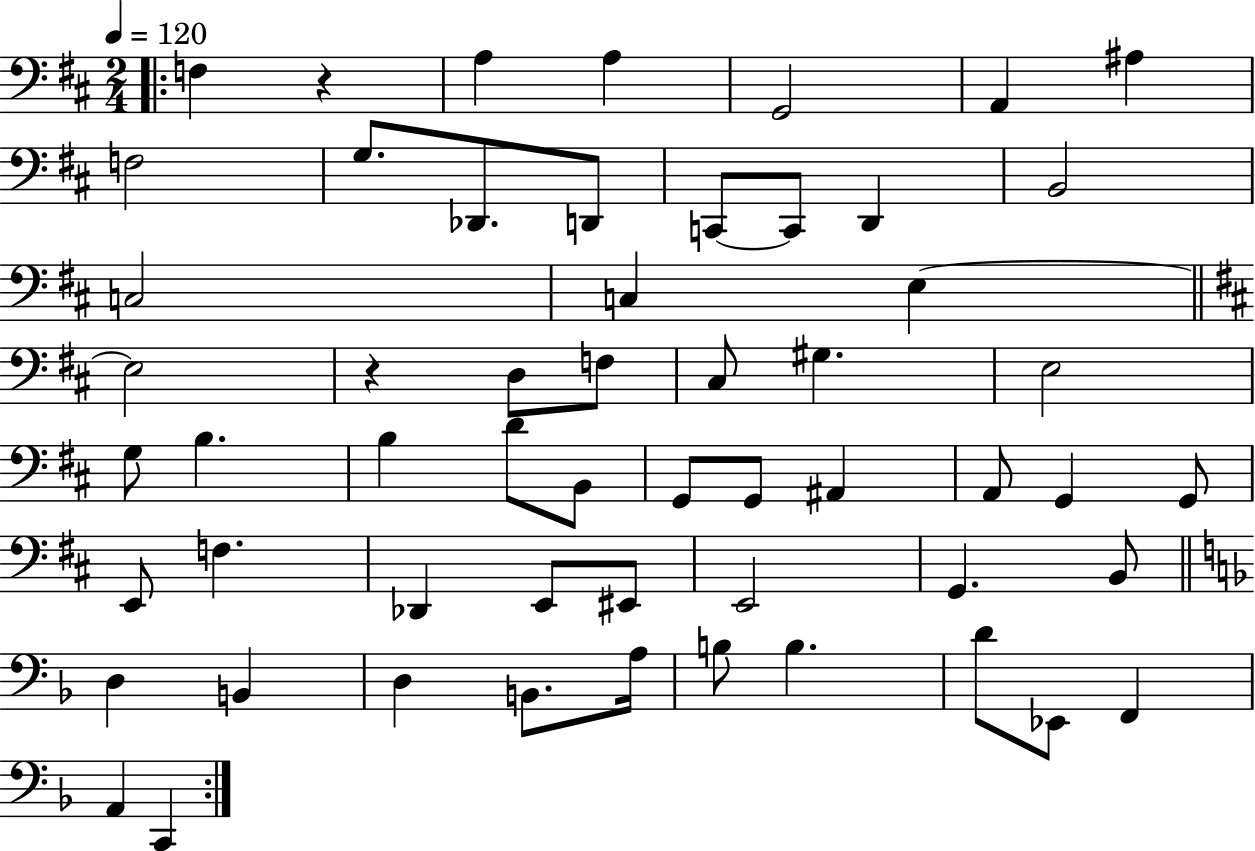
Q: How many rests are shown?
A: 2